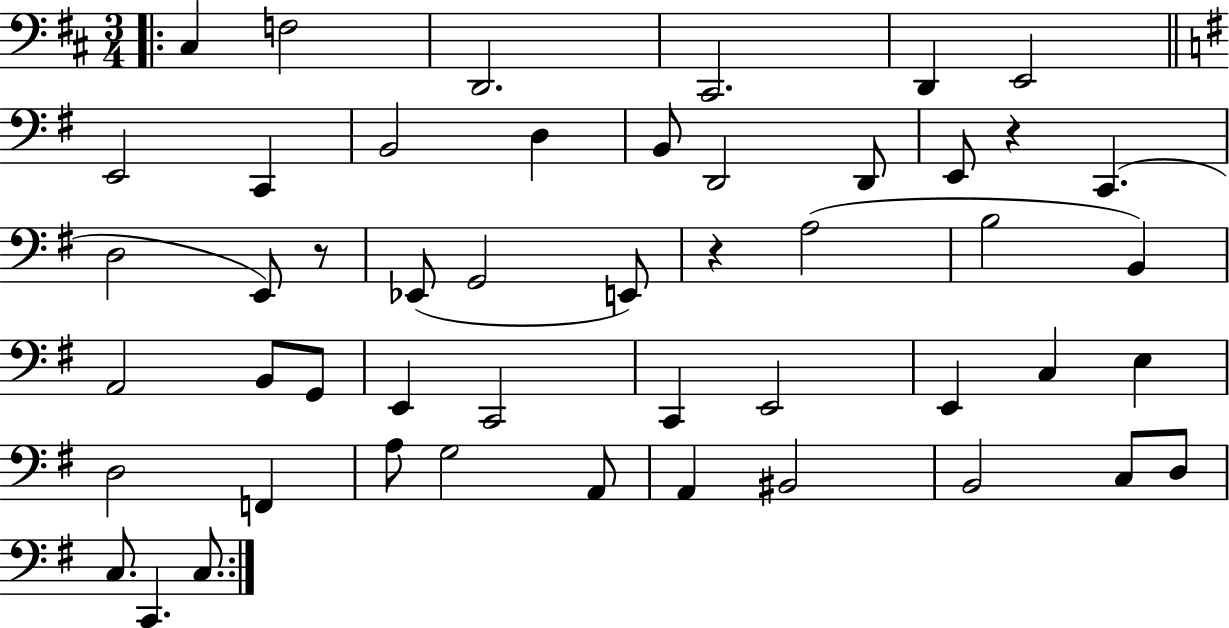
C#3/q F3/h D2/h. C#2/h. D2/q E2/h E2/h C2/q B2/h D3/q B2/e D2/h D2/e E2/e R/q C2/q. D3/h E2/e R/e Eb2/e G2/h E2/e R/q A3/h B3/h B2/q A2/h B2/e G2/e E2/q C2/h C2/q E2/h E2/q C3/q E3/q D3/h F2/q A3/e G3/h A2/e A2/q B#2/h B2/h C3/e D3/e C3/e. C2/q. C3/e.